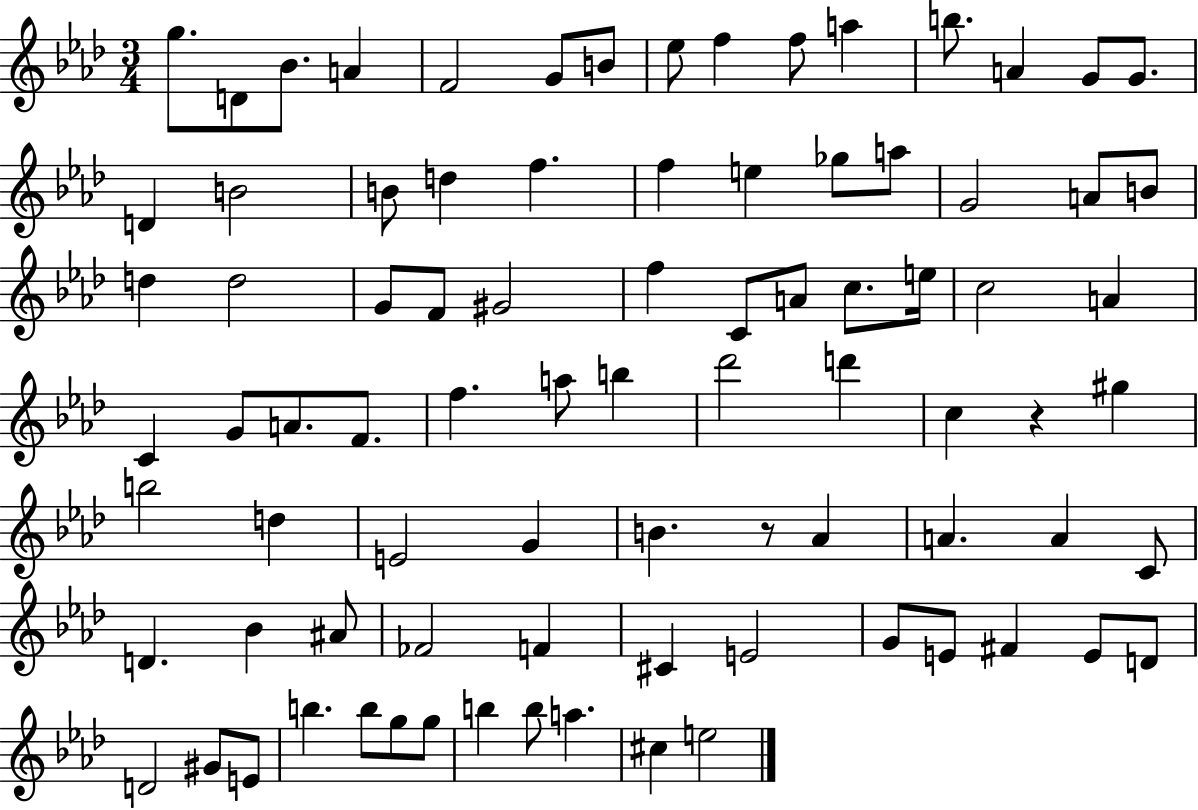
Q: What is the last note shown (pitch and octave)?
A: E5